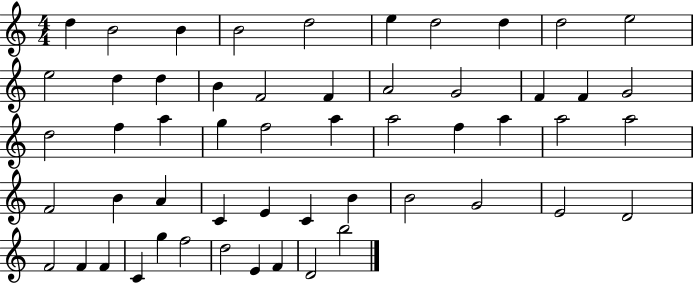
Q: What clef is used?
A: treble